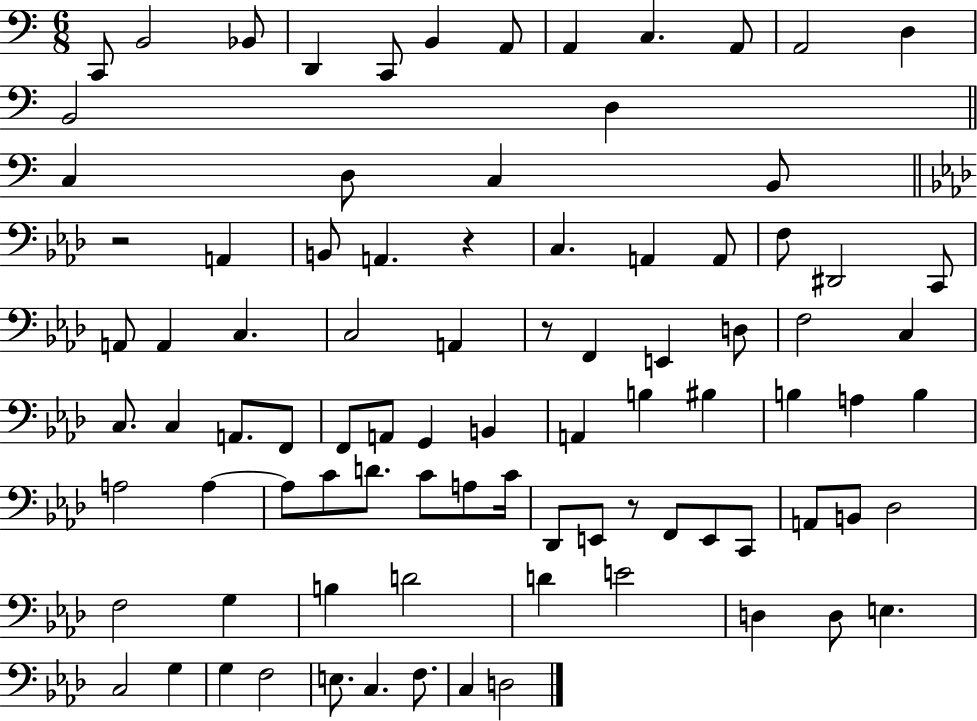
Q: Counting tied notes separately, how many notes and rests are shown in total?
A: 89